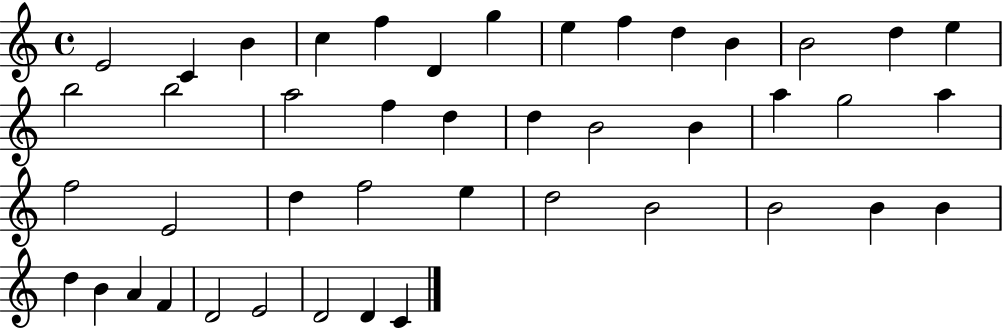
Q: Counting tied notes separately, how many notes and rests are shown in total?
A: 44